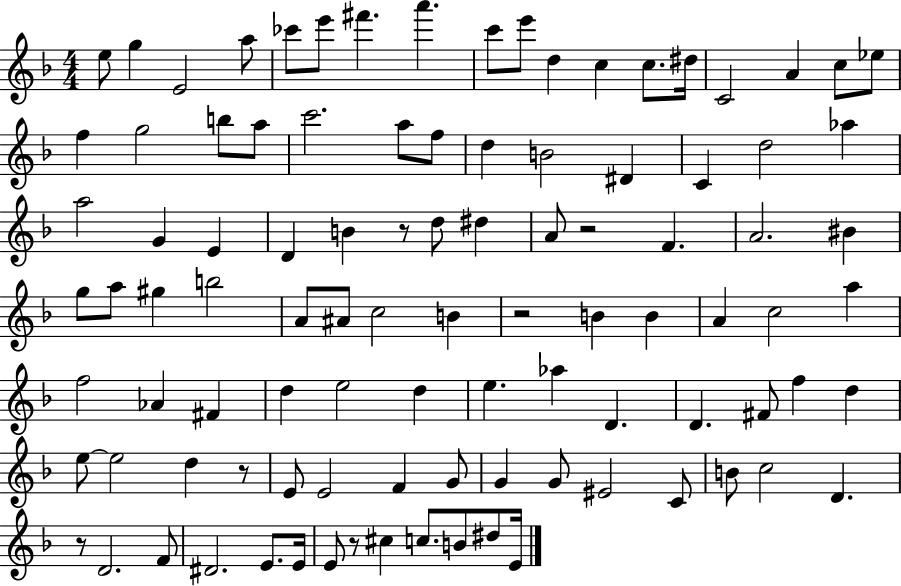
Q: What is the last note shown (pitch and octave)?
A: E4